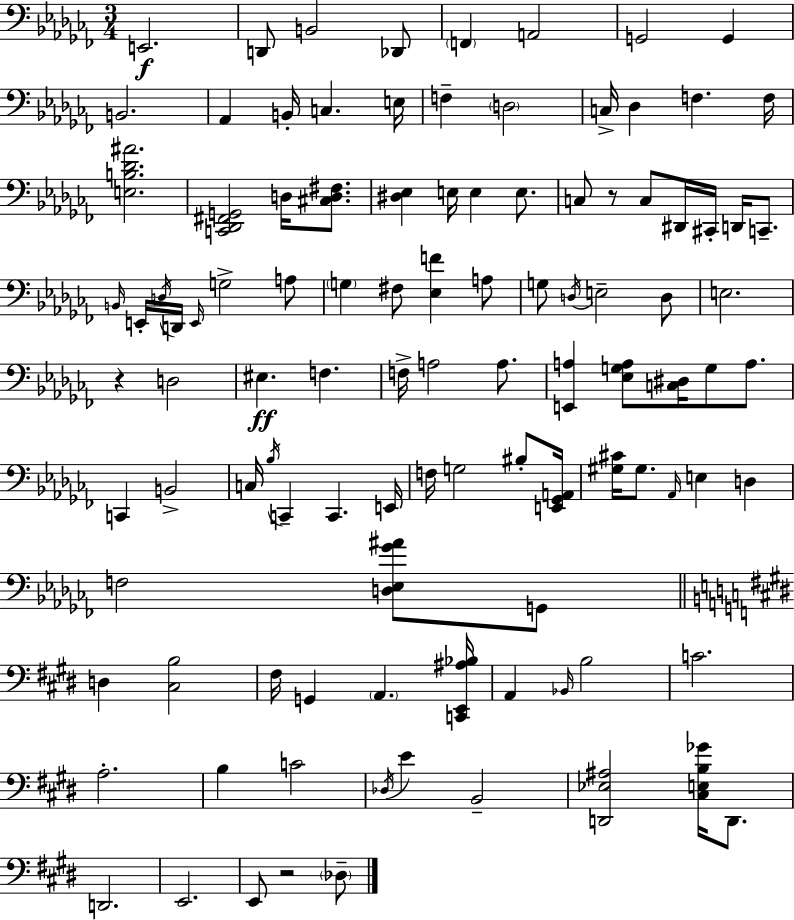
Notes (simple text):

E2/h. D2/e B2/h Db2/e F2/q A2/h G2/h G2/q B2/h. Ab2/q B2/s C3/q. E3/s F3/q D3/h C3/s Db3/q F3/q. F3/s [E3,B3,Db4,A#4]/h. [C2,Db2,F#2,G2]/h D3/s [C#3,D3,F#3]/e. [D#3,Eb3]/q E3/s E3/q E3/e. C3/e R/e C3/e D#2/s C#2/s D2/s C2/e. {B2/s} E2/s {D3/s} D2/s {E2/s} G3/h A3/e G3/q F#3/e [Eb3,F4]/q A3/e G3/e {D3/s} E3/h D3/e E3/h. R/q D3/h E#3/q. F3/q. F3/s A3/h A3/e. [E2,A3]/q [Eb3,G3,A3]/e [C3,D#3]/s G3/e A3/e. C2/q B2/h C3/s {Bb3/s} C2/q C2/q. E2/s F3/s G3/h B#3/e [E2,Gb2,A2]/s [G#3,C#4]/s G#3/e. {Ab2/s} E3/q D3/q F3/h [D3,Eb3,Gb4,A#4]/e G2/e D3/q [C#3,B3]/h F#3/s G2/q A2/q. [C2,E2,A#3,Bb3]/s A2/q {Bb2/s} B3/h C4/h. A3/h. B3/q C4/h {Db3/s} E4/q B2/h [D2,Eb3,A#3]/h [C#3,E3,B3,Gb4]/s D2/e. D2/h. E2/h. E2/e R/h Db3/e